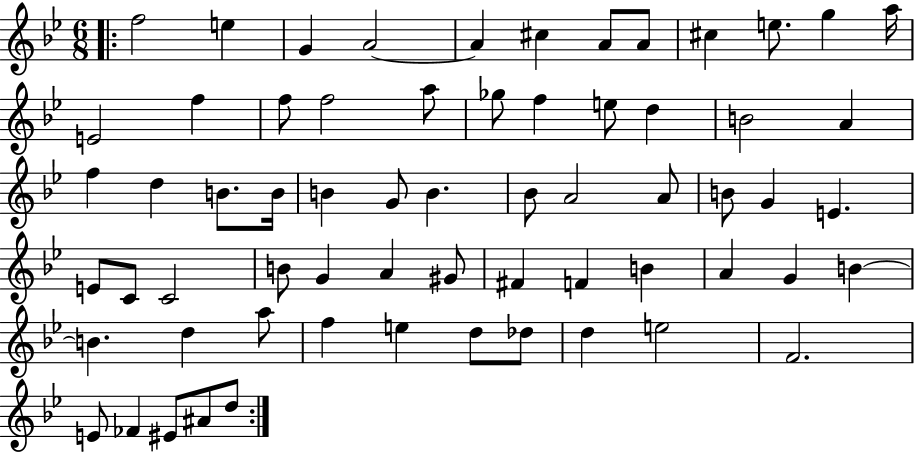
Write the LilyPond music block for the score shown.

{
  \clef treble
  \numericTimeSignature
  \time 6/8
  \key bes \major
  \repeat volta 2 { \bar ".|:" f''2 e''4 | g'4 a'2~ | a'4 cis''4 a'8 a'8 | cis''4 e''8. g''4 a''16 | \break e'2 f''4 | f''8 f''2 a''8 | ges''8 f''4 e''8 d''4 | b'2 a'4 | \break f''4 d''4 b'8. b'16 | b'4 g'8 b'4. | bes'8 a'2 a'8 | b'8 g'4 e'4. | \break e'8 c'8 c'2 | b'8 g'4 a'4 gis'8 | fis'4 f'4 b'4 | a'4 g'4 b'4~ | \break b'4. d''4 a''8 | f''4 e''4 d''8 des''8 | d''4 e''2 | f'2. | \break e'8 fes'4 eis'8 ais'8 d''8 | }
}